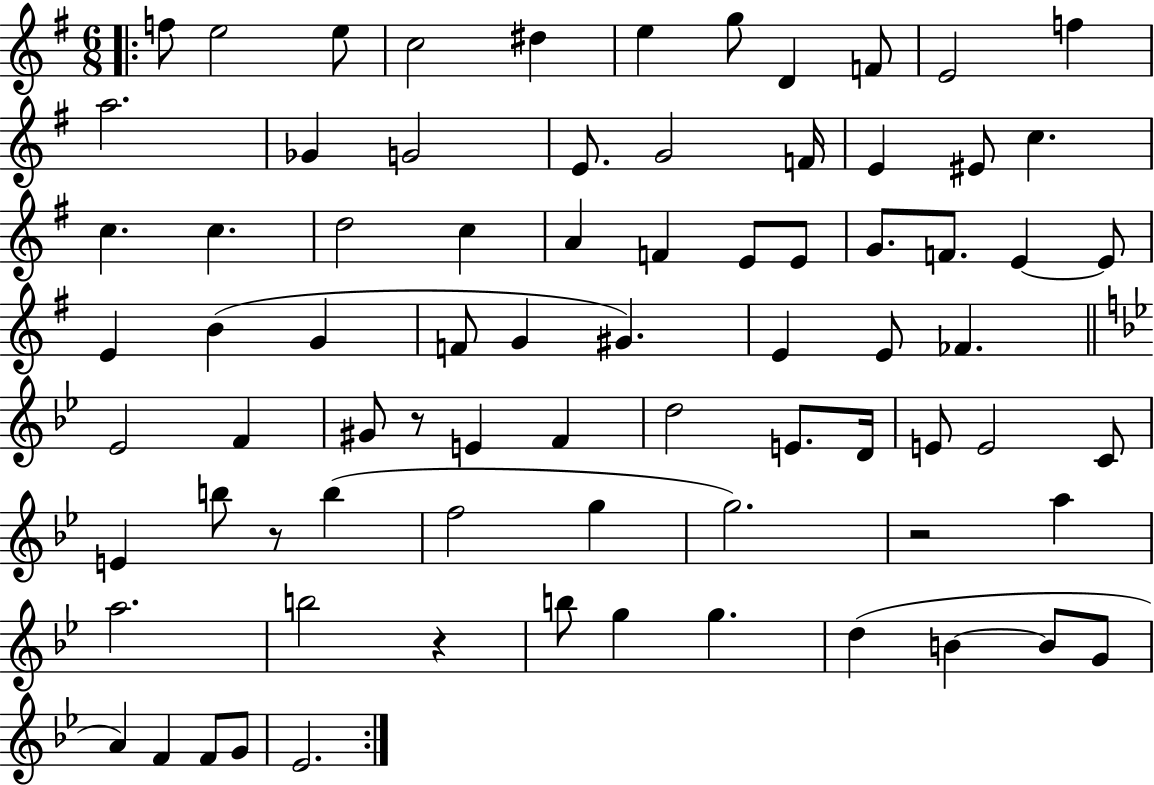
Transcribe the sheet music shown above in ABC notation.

X:1
T:
M:6/8
L:1/8
K:G
|: =f e4 e | c4 ^d2 | e2 g D2 =F | E4 =f2 |
a6 | _G2 =G4 | E3/2 G4 =F/2 | E2 ^E c3 |
c3 c3 | d4 c2 | A2 =F2 E E | G3/2 =F3/2 E2- E |
E2 (B2 G2 | =F G2 ^G3) | E2 E _F3 ||
K:Bb
E4 F2 | ^G z =E2 F2 | d4 =E3/2 D/2 | =E =E4 C |
=E2 =b z (=b2 | f4 g2 | g6) | z4 a2 |
a6 | =b4 z2 | =b g2 g3 | (d2 =B2- =B G |
A2) F2 F G | E6 :|